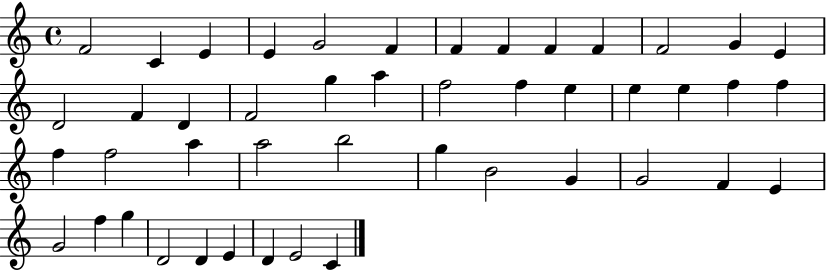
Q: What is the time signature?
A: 4/4